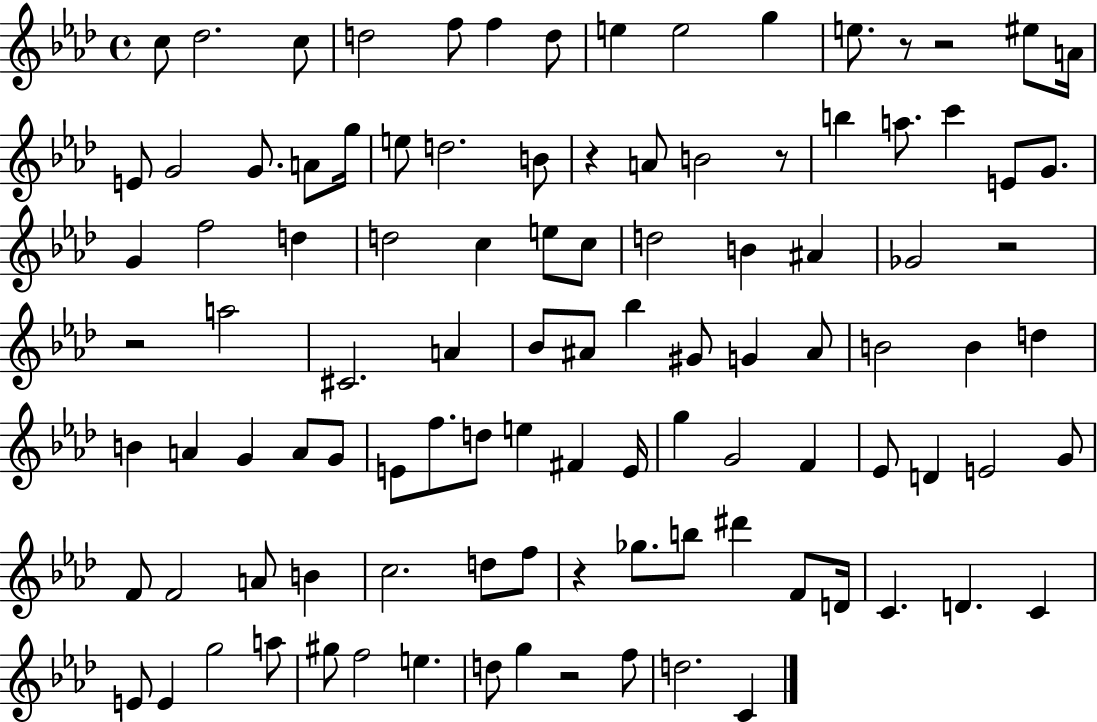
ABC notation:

X:1
T:
M:C
L:1/8
K:Ab
c d6 c | =d4 f f2 =d | =e2 =e4 g2 | =e3/2 z z4 ^e =A/2 |
=E G4 G3/2 =A g/2 | =e =d6 =B | z2 =A =B4 z | =b2 =a3/2 c'2 =E G3/2 |
G2 f4 =d2 | =d4 c2 =e c | =d4 =B2 ^A2 | _G4 z4 |
z4 =a4 | ^C6 =A2 | B ^A b2 ^G =G2 ^A | =B4 =B2 =d2 |
=B2 =A2 G2 =A G | =E f3/2 =d =e2 ^F2 =E/2 | g2 G4 F2 | E =D2 =E4 G |
F F4 =A =B2 | c6 =d f | z2 _g3/2 =b ^d'2 F =D/2 | C3 =D3 C2 |
=E =E2 g4 =a | ^g f4 =e3 | =d g2 z4 f | =d6 C2 |]